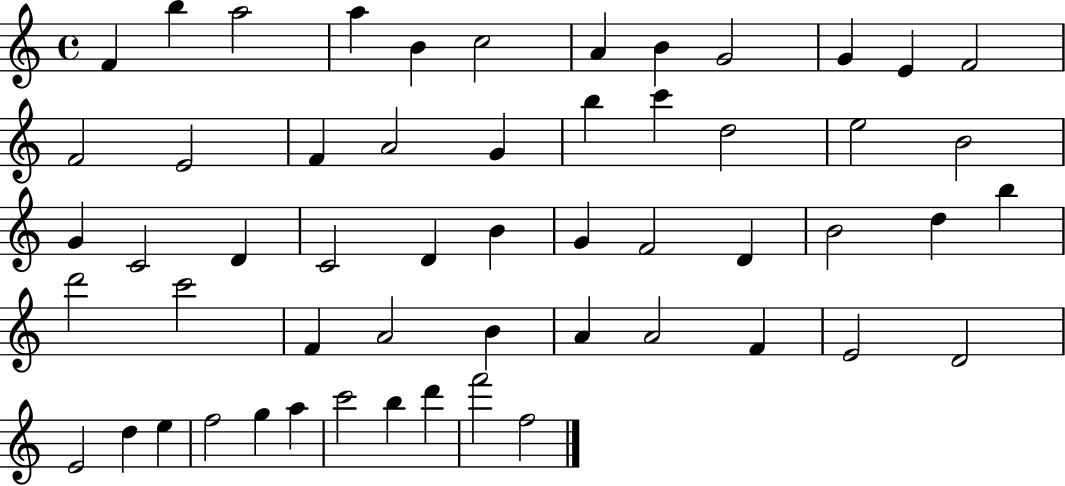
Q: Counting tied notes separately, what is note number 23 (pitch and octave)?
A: G4